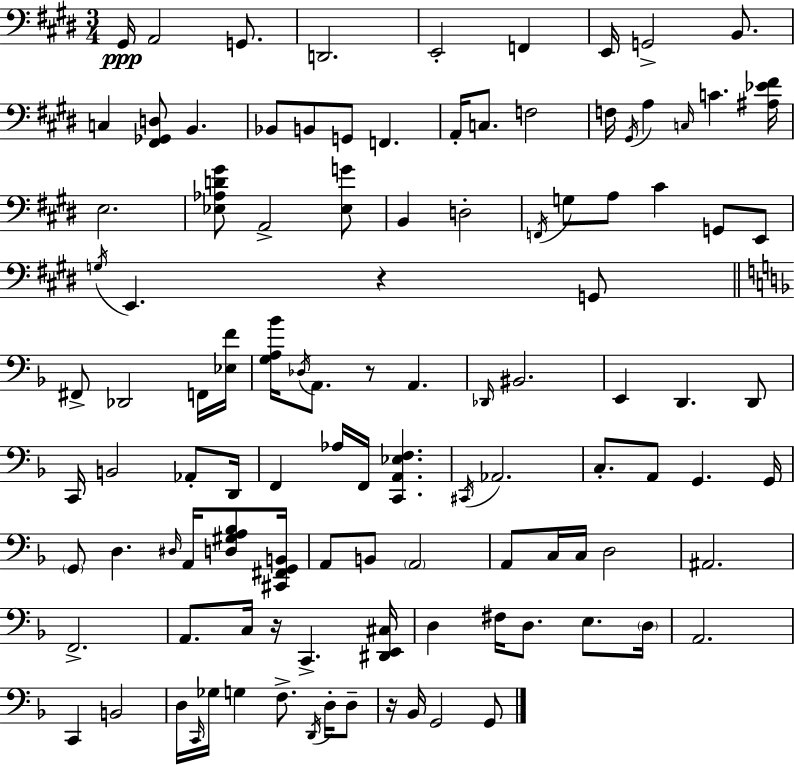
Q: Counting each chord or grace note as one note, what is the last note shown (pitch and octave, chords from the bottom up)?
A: G2